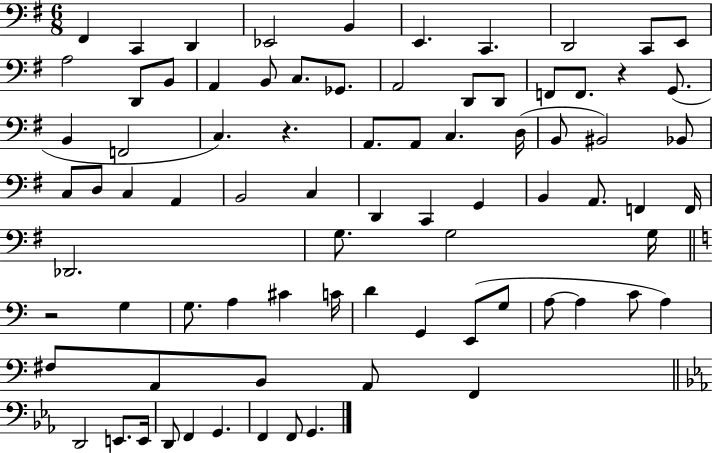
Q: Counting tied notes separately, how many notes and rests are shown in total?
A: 80